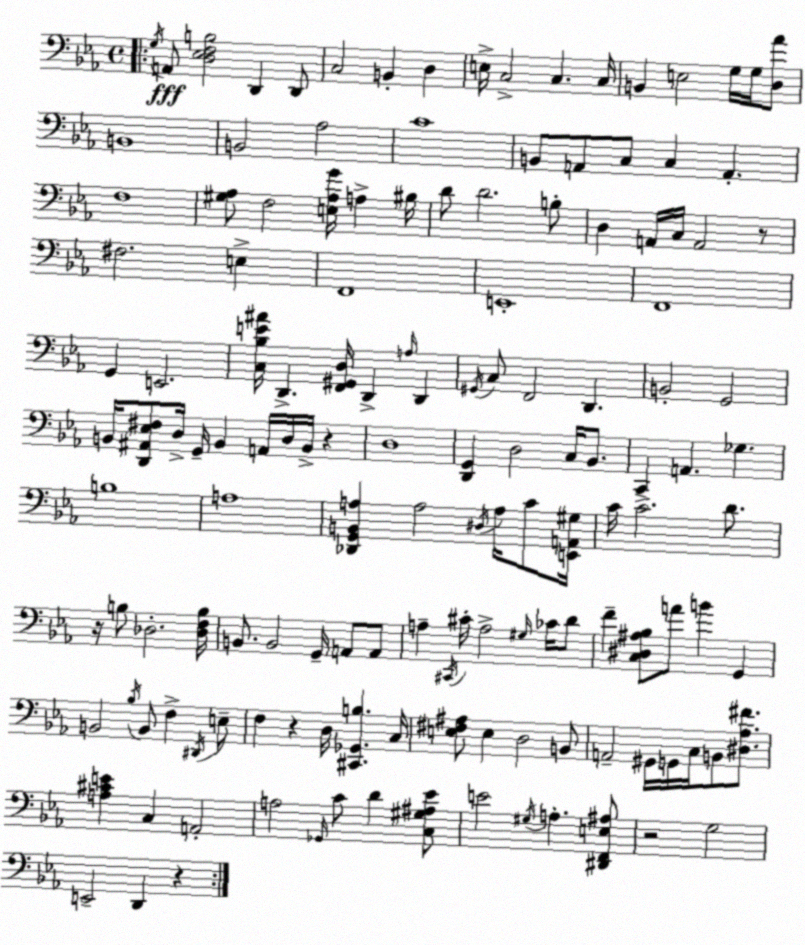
X:1
T:
M:C
L:1/8
K:Eb clef=bass
|: {/G,/2} !fff!=A,, [D,E,F,=B,]4 D,,2 D,, | C,4 .=B,,2 D,2 | !accent!=E,/2 !accent!C,4 C,3 C,/2 | =B,,2 =E,4 G,/2 G,/2 [D,A] |
=B,,8 | =B,,4 A,4 | C8 | =B,, =A,, C, C,2 .=A,,3 |
F,8 | [^G,A,] F,4 [=E,A,=G]/2 !accent!=A,2 ^B,/2 | D D6 .=B, | D,2 =A,,/2 C,/2 =A,,4 z |
^F,6 !accent!=E,2 | F,,8 | .=E,,8 | F,,8 |
G,,2 =E,,6 | [C,B,=E^A]/2 !accent!D,,3 [F,,^G,,D,]/2 !accent!D,,2 {=A,/2} D,,2 | {/^G,,/2} C, F,,4 D,,3 | .=B,,4 G,,4 |
=B,,/2 [D,,^A,,E,^F,] !accent!D,/2 !tenuto!G,,/2 =B,,2 =A,,/2 D,/2 !accent!=B,,/2 z2 | D,8 | [D,,G,,]2 D,4 C,/2 B,,3/2 | C,,2 =A,,3 _G,3 |
=B,8 | =A,8 | [_D,,G,,=B,,=A,]2 =A,4 {/^D,/2} =A,/2 C [=E,,=A,,^G,]/2 | C/2 !accent!C6 D3/2 |
z/2 =B, ._D,6 [_D,F,=B,]/2 | =B,,3/2 =B,,4 !tenuto!G,,/2 =A,, =A,, | !tenuto!=A,2 {/^C,,/2} .^C/2 !accent!=A,4 {^G,/2} _C/2 D | !tenuto!F2 [C,^D,^A,B,] =A =B2 G,,2 |
=B,,4 {/_B,/2} =B,, !accent!F,2 {/^D,,/2} !tenuto!=E, | F,2 z2 D,/2 [^C,,_G,,=B,]3 =C,/2 | [=E,^F,^A,] =E,2 D,4 =B,, | !tenuto!=A,,4 ^G,,/2 =G,,/2 C,/2 =B,, [^D,_A,^F]3/2 |
[=A,^C=E]2 =C,2 .=A,,4 | =A,4 {_G,,/2} C D2 [C,^G,^A,E] | =E4 {/^G,/2} .=A,3 [^D,,F,,=E,^A,] | z4 G,4 |
!tenuto!=E,,4 D,,2 z2 :|